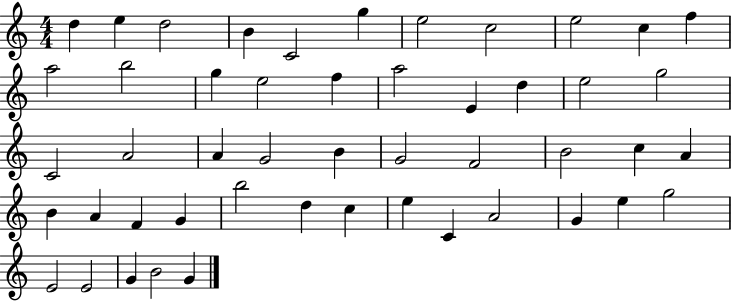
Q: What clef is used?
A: treble